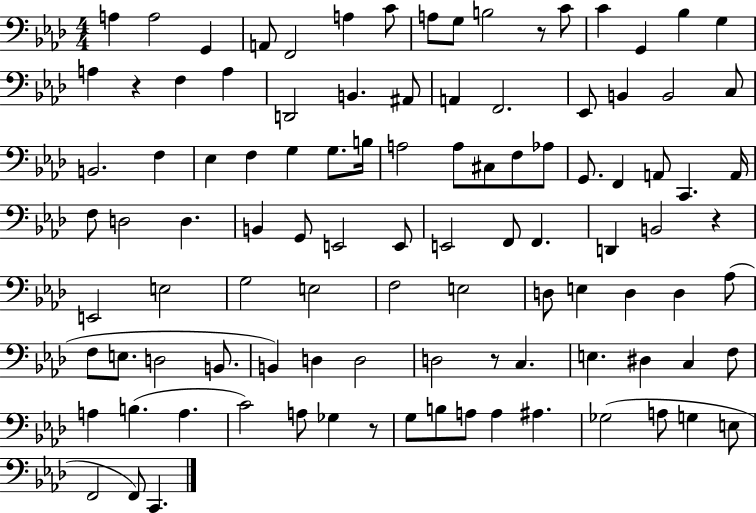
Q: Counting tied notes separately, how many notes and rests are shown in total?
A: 103